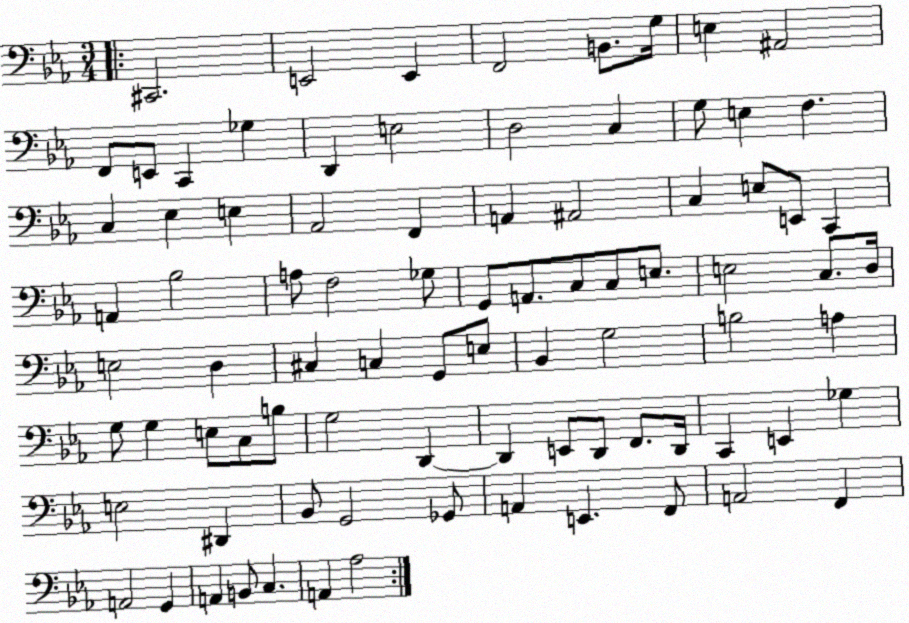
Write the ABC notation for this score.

X:1
T:
M:3/4
L:1/8
K:Eb clef=bass
|: ^C,,6 | =E,,4 =E,,2 | F,,4 =B,,3/2 G,/2 | =E,2 ^A,,4 |
F,, =E,, C,,2 _G,2 | D,,2 =E,4 | D,4 C,2 | G, =E,2 F,3 |
C,2 E,2 =E,2 | A,,4 F,,2 | =A,,2 ^A,,4 | C,2 =E, =E,, C,,2 |
=A,,2 B,4 | =A, F,4 _G, | G,, =A,,3/2 C, C, =E,3/2 | =E,4 C,3/2 D,/2 |
=E,4 D,2 | ^C,2 =C,2 G,, =E, | B,,2 G,4 | =B,4 =A,2 |
G, G,2 =E, C, =B, | G,4 D,,2- | D,,2 =E,, D,, F,,3/2 D,,/2 | C,,2 =E,,2 _G,2 |
=E,4 ^D,,2 | B,, G,,4 _G,, | =A,,2 =E,,3 F,, | =A,,4 F,,2 |
=A,,4 G,,2 | =A,,2 =B,, C,3 | =A,,2 _A,4 :|